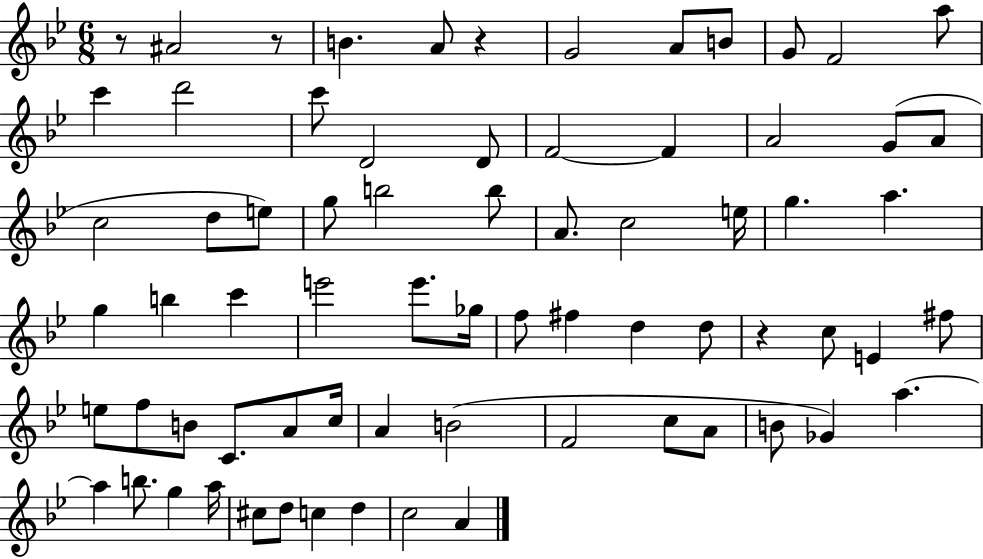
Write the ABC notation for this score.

X:1
T:
M:6/8
L:1/8
K:Bb
z ^A4 z | =B3 A z2 | G4 A =B | G F4 a |
c'2 d'4 | c' D4 D | F4- F2 | A4 (G A |
c4 d =e) | g =b4 =b | A3/2 c4 =e/2 | g3 a3 |
g2 =b2 c'2 | =e'4 =e'3/2 _g/2 | f ^f2 d2 d | z2 c =E2 ^f |
=e f =B C3/2 A c/2 | A2 (=B4 | F4 c A | =B _G2) a3- |
a2 =b3/2 g2 a/2 | ^c d =c2 d2 | c4 A2 |]